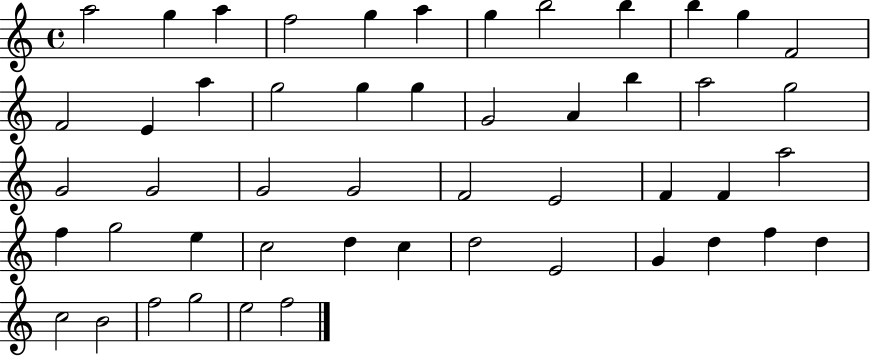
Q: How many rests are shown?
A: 0